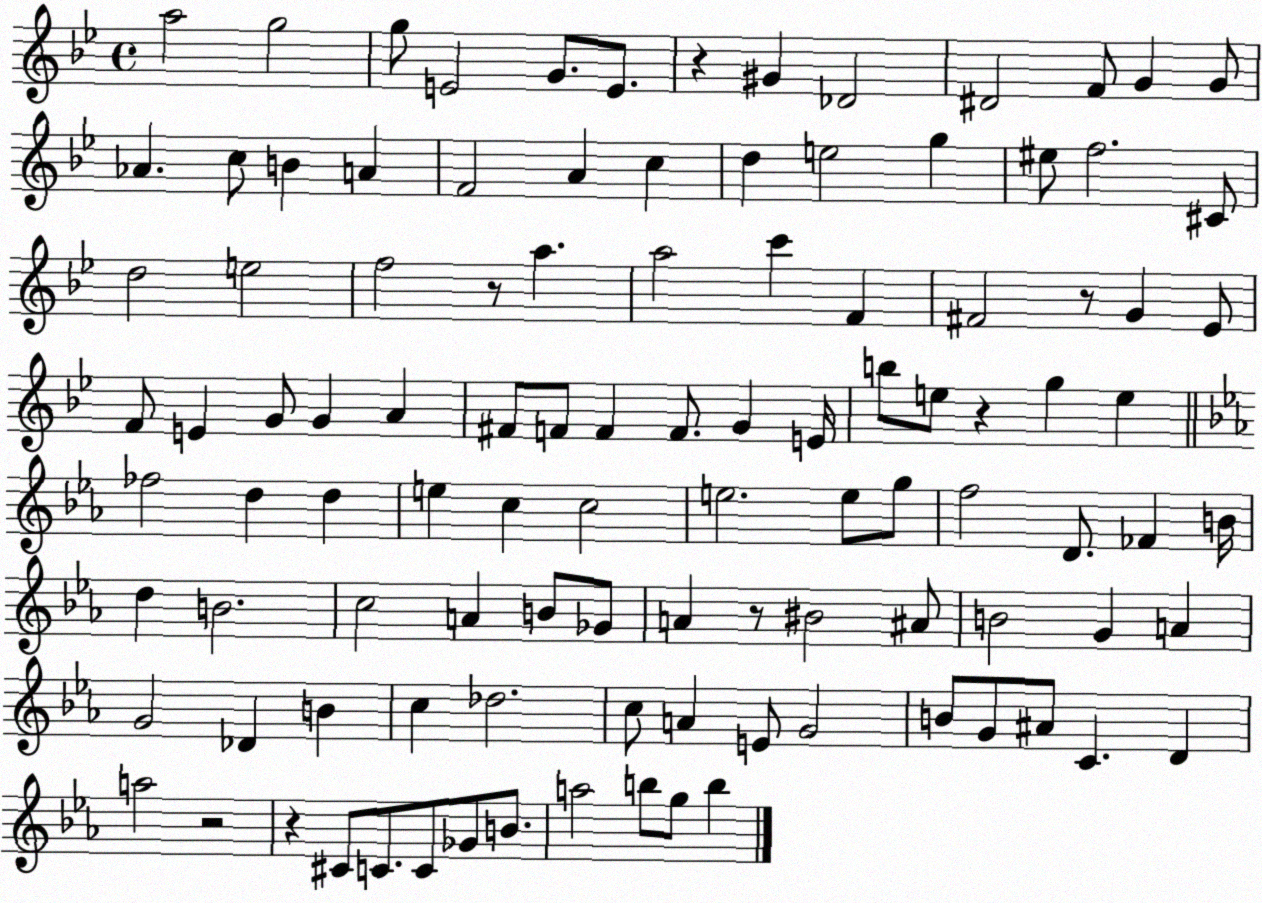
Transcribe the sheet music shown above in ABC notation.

X:1
T:
M:C
L:1/8
K:Bb
a4 g4 | g =E4 G3/2 =E3/2 | z2 ^G2 _D4 | ^D4 F G2 G |
_A3 c =B2 =A2 | F4 A2 c2 | d2 =e4 g2 | ^e f6 ^C |
d4 =e4 | f4 z a3 | a4 c'2 F2 | ^F4 z G2 E |
F =E2 G G2 A2 | ^F =F =F2 =F3/2 G2 =E/2 | =b =e z2 g2 =e2 ||
K:Eb
_f4 d2 d2 | =e2 c2 c4 | =e6 =e g | f4 D3/2 _F2 =B/2 |
d2 =B6 | c4 =A2 =B _G | =A2 z ^B4 ^A | =B4 G2 =A2 |
G4 _D2 =B2 | c2 _d6 | c =A2 =E G4 | =B G ^A C3 D2 |
=a4 z4 | z2 ^C =C3/2 =C _G =B3/2 | =a4 =b g =b2 |]